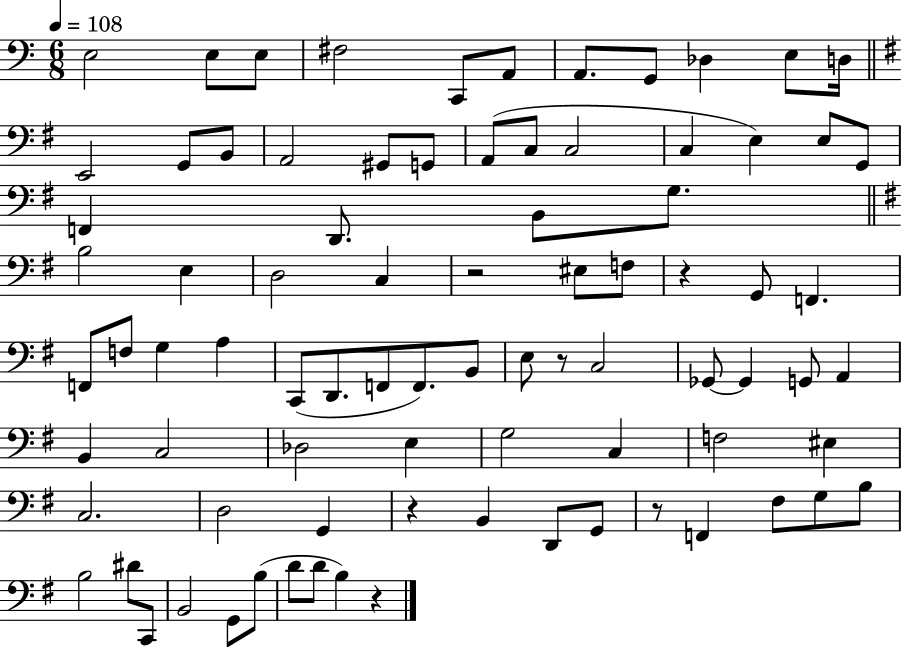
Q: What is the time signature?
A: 6/8